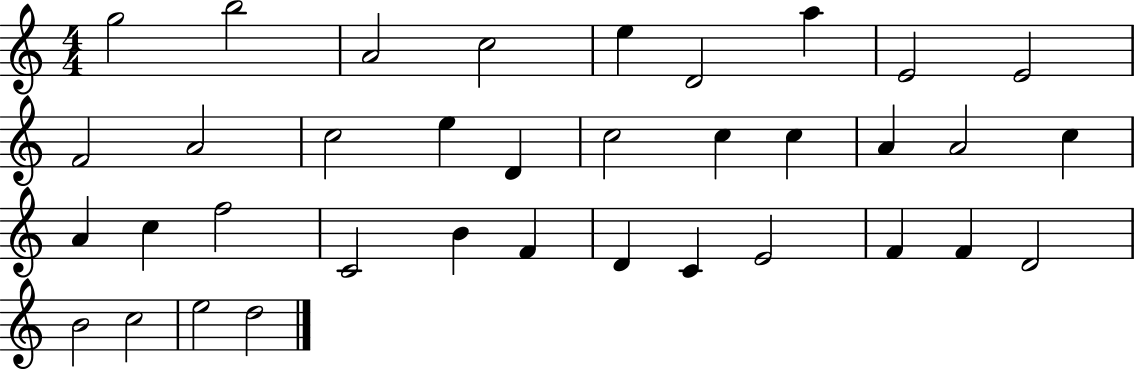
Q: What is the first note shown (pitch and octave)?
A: G5